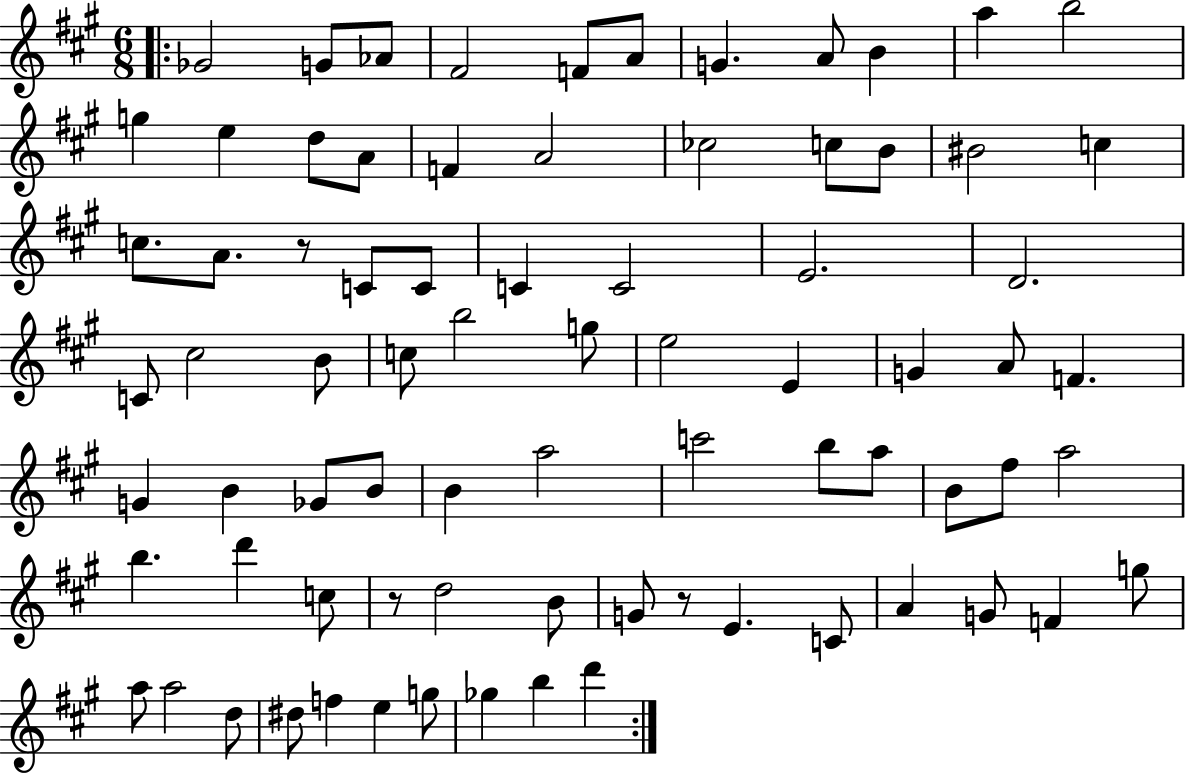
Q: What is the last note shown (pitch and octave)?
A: D6